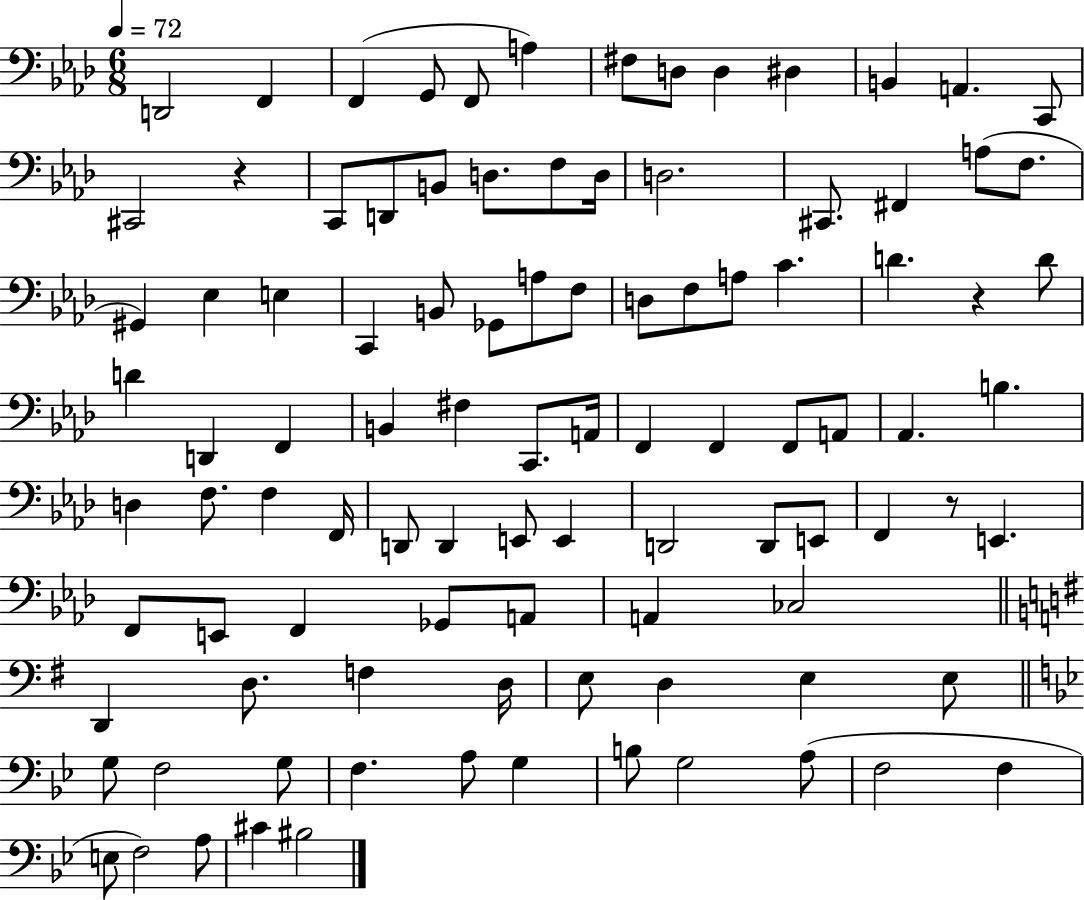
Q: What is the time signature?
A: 6/8